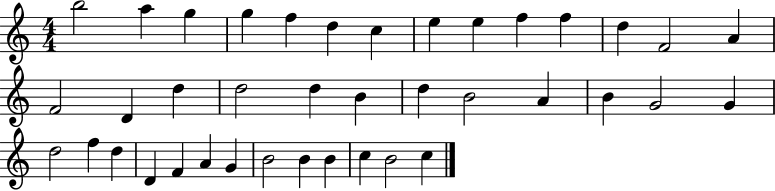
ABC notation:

X:1
T:
M:4/4
L:1/8
K:C
b4 a2 g2 | g2 f2 d2 c2 | e2 e2 f2 f2 | d2 F4 A2 |
F4 D2 d2 | d4 d2 B2 | d2 B4 A2 | B2 G4 G2 |
d4 f2 d2 | D2 F2 A2 G2 | B4 B2 B2 | c2 B4 c2 |]